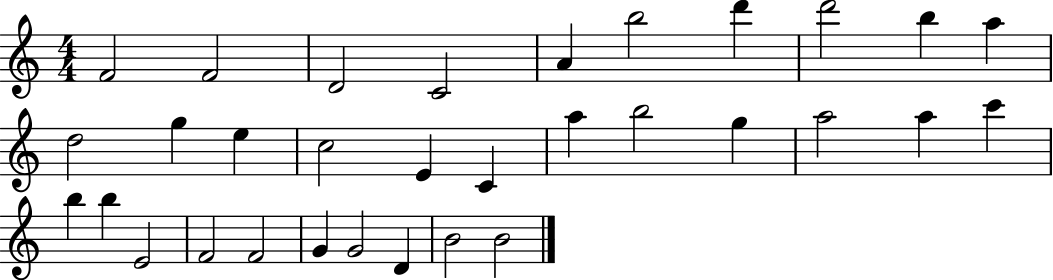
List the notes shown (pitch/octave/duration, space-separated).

F4/h F4/h D4/h C4/h A4/q B5/h D6/q D6/h B5/q A5/q D5/h G5/q E5/q C5/h E4/q C4/q A5/q B5/h G5/q A5/h A5/q C6/q B5/q B5/q E4/h F4/h F4/h G4/q G4/h D4/q B4/h B4/h